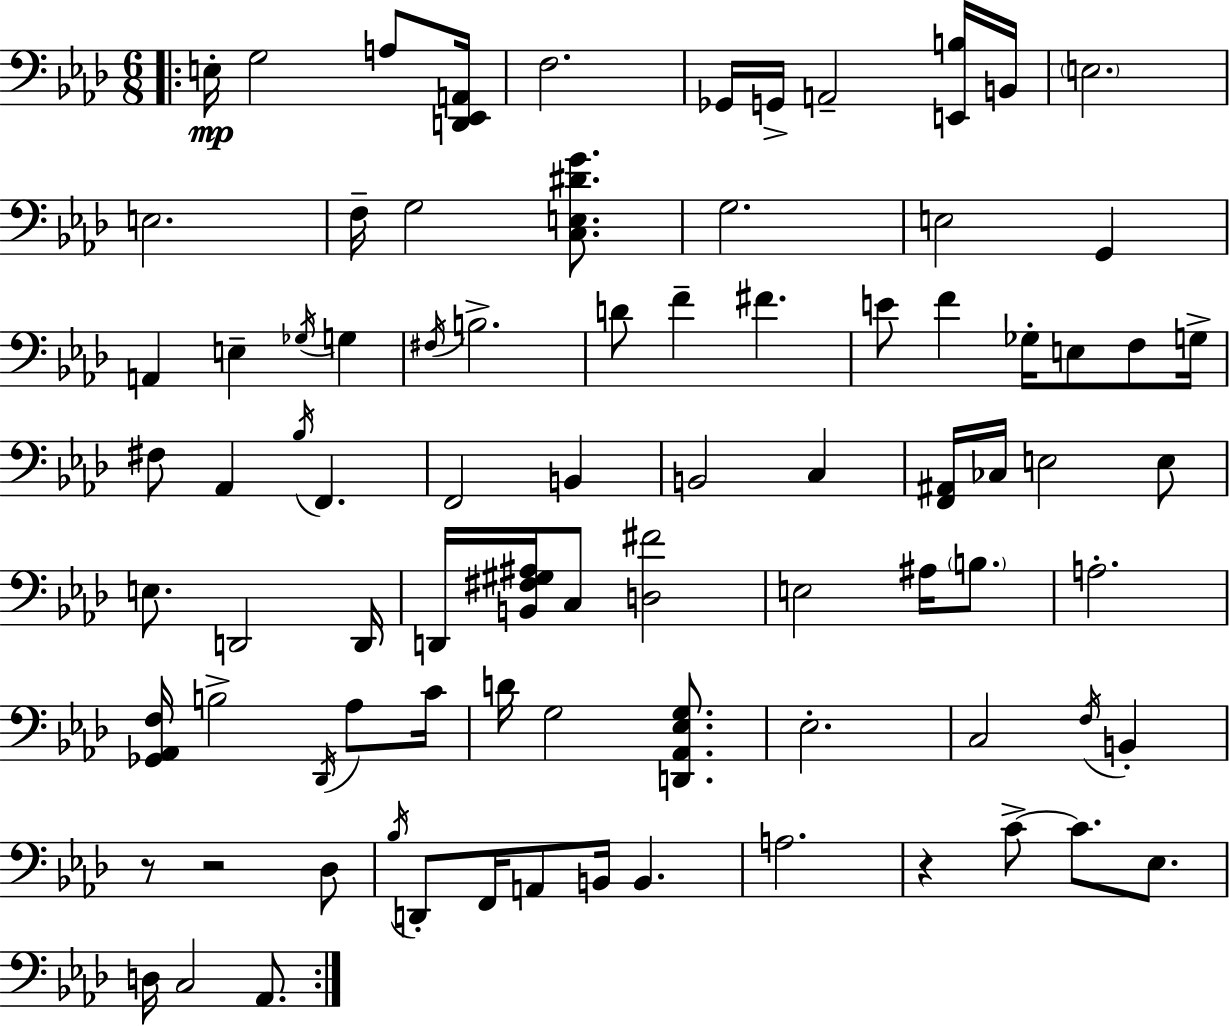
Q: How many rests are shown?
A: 3